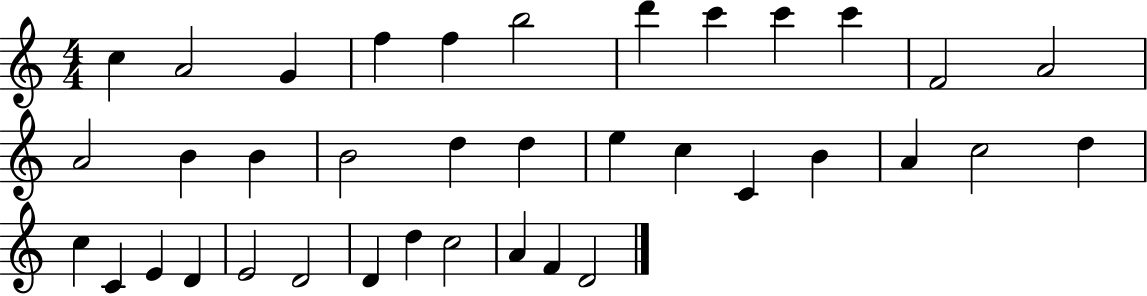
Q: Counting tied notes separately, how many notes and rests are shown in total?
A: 37